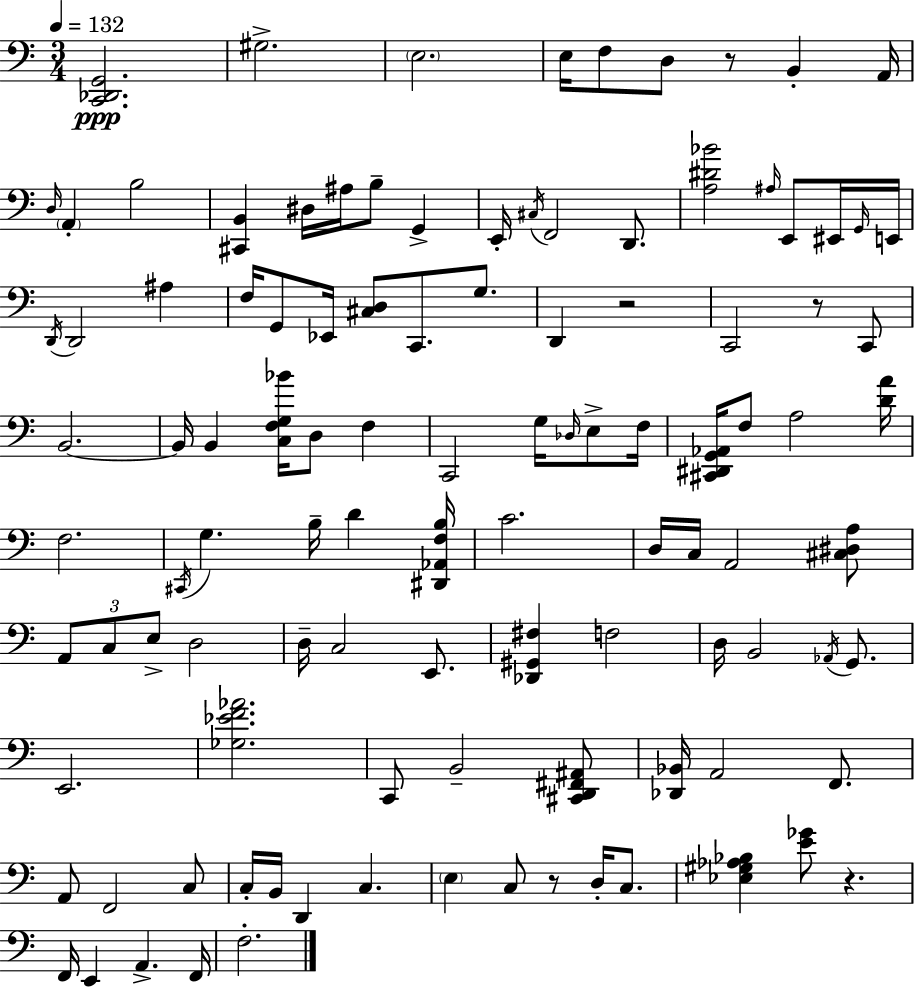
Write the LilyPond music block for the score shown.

{
  \clef bass
  \numericTimeSignature
  \time 3/4
  \key a \minor
  \tempo 4 = 132
  <c, des, g,>2.\ppp | gis2.-> | \parenthesize e2. | e16 f8 d8 r8 b,4-. a,16 | \break \grace { d16 } \parenthesize a,4-. b2 | <cis, b,>4 dis16 ais16 b8-- g,4-> | e,16-. \acciaccatura { cis16 } f,2 d,8. | <a dis' bes'>2 \grace { ais16 } e,8 eis,16 \grace { g,16 } e,16 | \break \acciaccatura { d,16 } d,2 ais4 | f16 g,8 ees,16 <cis d>8 c,8. g8. | d,4 r2 | c,2 r8 c,8 | \break b,2.~ | b,16 b,4 <c f g bes'>16 d8 f4 | c,2 g16 \grace { des16 } e8-> f16 | <cis, dis, g, aes,>16 f8 a2 <d' a'>16 | \break f2. | \acciaccatura { cis,16 } g4. b16-- d'4 <dis, aes, f b>16 | c'2. | d16 c16 a,2 <cis dis a>8 | \break \tuplet 3/2 { a,8 c8 e8-> } d2 | d16-- c2 e,8. | <des, gis, fis>4 f2 | d16 b,2 \acciaccatura { aes,16 } g,8. | \break e,2. | <ges ees' f' aes'>2. | c,8 b,2-- <cis, d, fis, ais,>8 | <des, bes,>16 a,2 f,8. | \break a,8 f,2 c8 | c16-. b,16 d,4 c4. | \parenthesize e4 c8 r8 d16-. c8. | <ees gis aes bes>4 <e' ges'>8 r4. | \break f,16 e,4 a,4.-> f,16 | f2.-. | \bar "|."
}